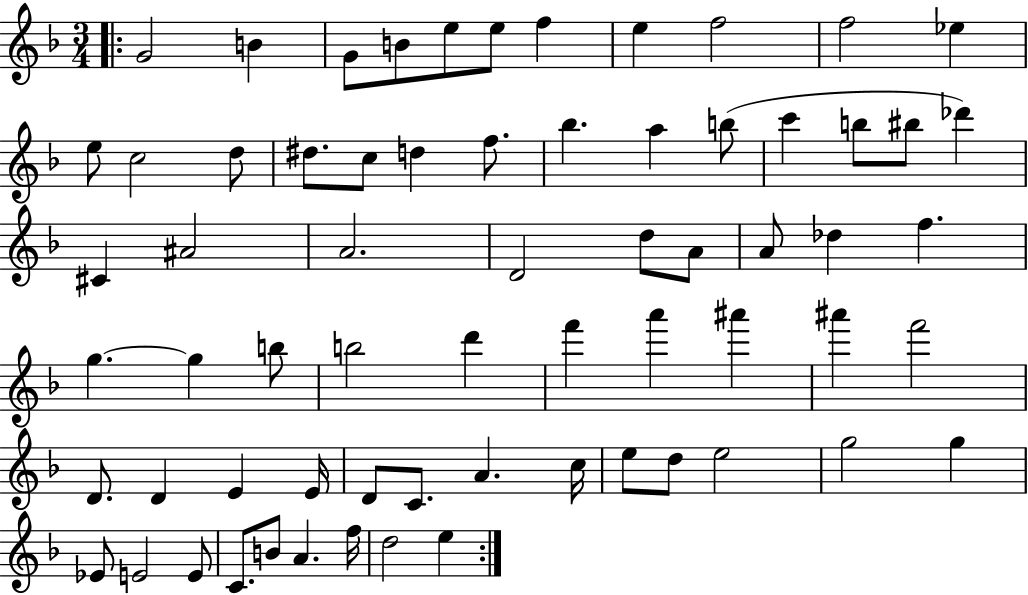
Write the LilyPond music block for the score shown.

{
  \clef treble
  \numericTimeSignature
  \time 3/4
  \key f \major
  \repeat volta 2 { \bar ".|:" g'2 b'4 | g'8 b'8 e''8 e''8 f''4 | e''4 f''2 | f''2 ees''4 | \break e''8 c''2 d''8 | dis''8. c''8 d''4 f''8. | bes''4. a''4 b''8( | c'''4 b''8 bis''8 des'''4) | \break cis'4 ais'2 | a'2. | d'2 d''8 a'8 | a'8 des''4 f''4. | \break g''4.~ g''4 b''8 | b''2 d'''4 | f'''4 a'''4 ais'''4 | ais'''4 f'''2 | \break d'8. d'4 e'4 e'16 | d'8 c'8. a'4. c''16 | e''8 d''8 e''2 | g''2 g''4 | \break ees'8 e'2 e'8 | c'8. b'8 a'4. f''16 | d''2 e''4 | }
}